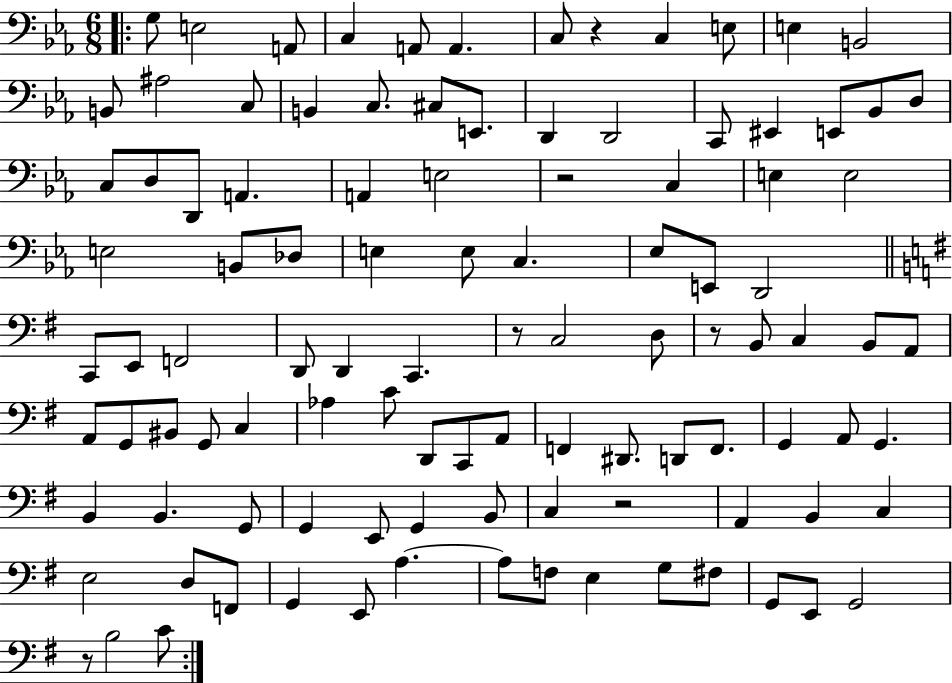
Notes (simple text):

G3/e E3/h A2/e C3/q A2/e A2/q. C3/e R/q C3/q E3/e E3/q B2/h B2/e A#3/h C3/e B2/q C3/e. C#3/e E2/e. D2/q D2/h C2/e E#2/q E2/e Bb2/e D3/e C3/e D3/e D2/e A2/q. A2/q E3/h R/h C3/q E3/q E3/h E3/h B2/e Db3/e E3/q E3/e C3/q. Eb3/e E2/e D2/h C2/e E2/e F2/h D2/e D2/q C2/q. R/e C3/h D3/e R/e B2/e C3/q B2/e A2/e A2/e G2/e B#2/e G2/e C3/q Ab3/q C4/e D2/e C2/e A2/e F2/q D#2/e. D2/e F2/e. G2/q A2/e G2/q. B2/q B2/q. G2/e G2/q E2/e G2/q B2/e C3/q R/h A2/q B2/q C3/q E3/h D3/e F2/e G2/q E2/e A3/q. A3/e F3/e E3/q G3/e F#3/e G2/e E2/e G2/h R/e B3/h C4/e